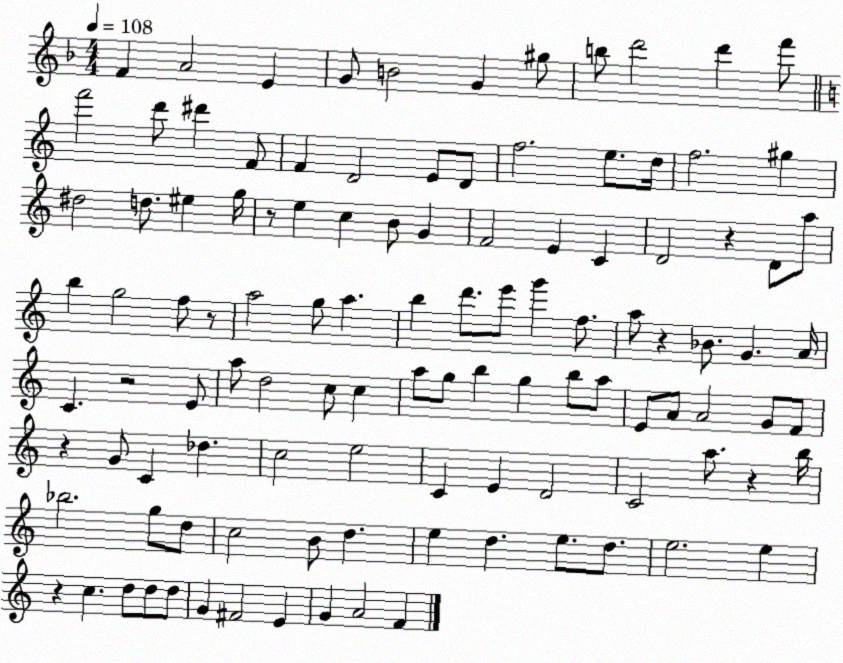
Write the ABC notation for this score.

X:1
T:
M:4/4
L:1/8
Q:1/4=108
K:F
F2 A4 E2 | G =B4 G2 ^g | =b d'4 d'2 f' ||
K:Am
f'4 d' ^d'2 F | F2 D4 E D | f6 e3/2 d/2 | f6 ^g2 |
^d4 =d3/2 ^e2 g/2 | z e2 c2 B G2 | F4 E2 C2 | D4 z2 D a |
b2 g4 f z | a4 g a3 | b2 d'3/2 e' g'2 f3/2 | a z2 _B3/2 G3 A/2 |
C3 z4 E | a d4 c c2 | a g b2 g2 b a | E A A4 G F |
z2 G C2 _d3 | c4 e4 | C2 E2 D4 | C4 a3/2 z2 b/2 |
_b6 g d | c4 B d3 | e2 d3 e3/2 d3/2 | e6 e2 |
z2 c3 d d d | G2 ^F4 E2 | G2 A4 F2 |]